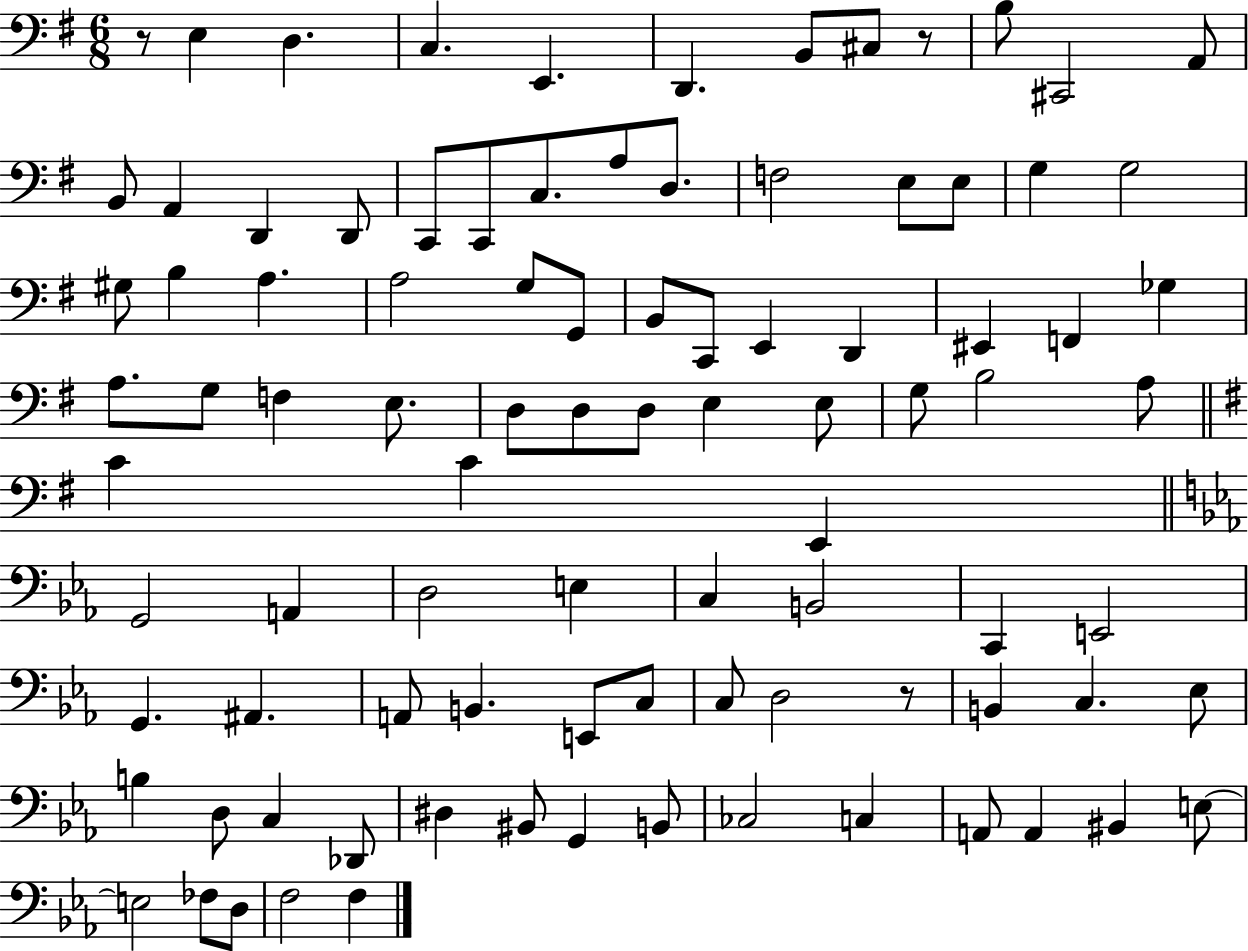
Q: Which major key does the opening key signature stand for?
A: G major